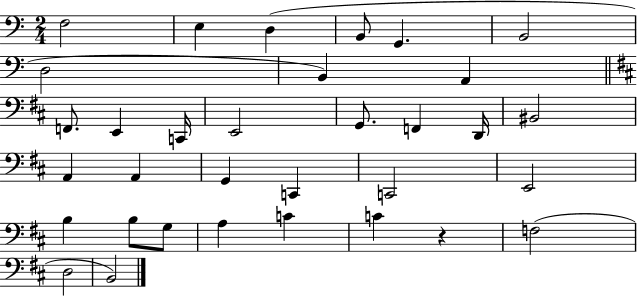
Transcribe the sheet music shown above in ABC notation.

X:1
T:
M:2/4
L:1/8
K:C clef=bass
F,4 | E,2 (D,2 | B,, G,,3 | B,,4 |
D,4 | B,,2) A,,2 ||
K:D clef=bass
=F,,3/2 E,,2 =C,,/2 | E,,4 | G,,3/2 =F,,2 D,,/2 | ^B,,4 |
A,,2 A,,2 | G,,2 =C,,2 | =C,,4 | E,,4 |
B,2 B, G, | A,2 =C2 | =C2 z2 | (=F,4 |
D,4 | B,,4) |]